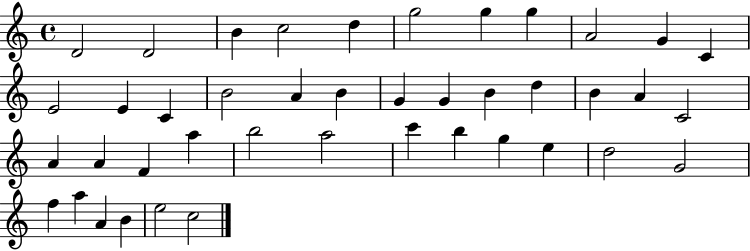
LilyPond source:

{
  \clef treble
  \time 4/4
  \defaultTimeSignature
  \key c \major
  d'2 d'2 | b'4 c''2 d''4 | g''2 g''4 g''4 | a'2 g'4 c'4 | \break e'2 e'4 c'4 | b'2 a'4 b'4 | g'4 g'4 b'4 d''4 | b'4 a'4 c'2 | \break a'4 a'4 f'4 a''4 | b''2 a''2 | c'''4 b''4 g''4 e''4 | d''2 g'2 | \break f''4 a''4 a'4 b'4 | e''2 c''2 | \bar "|."
}